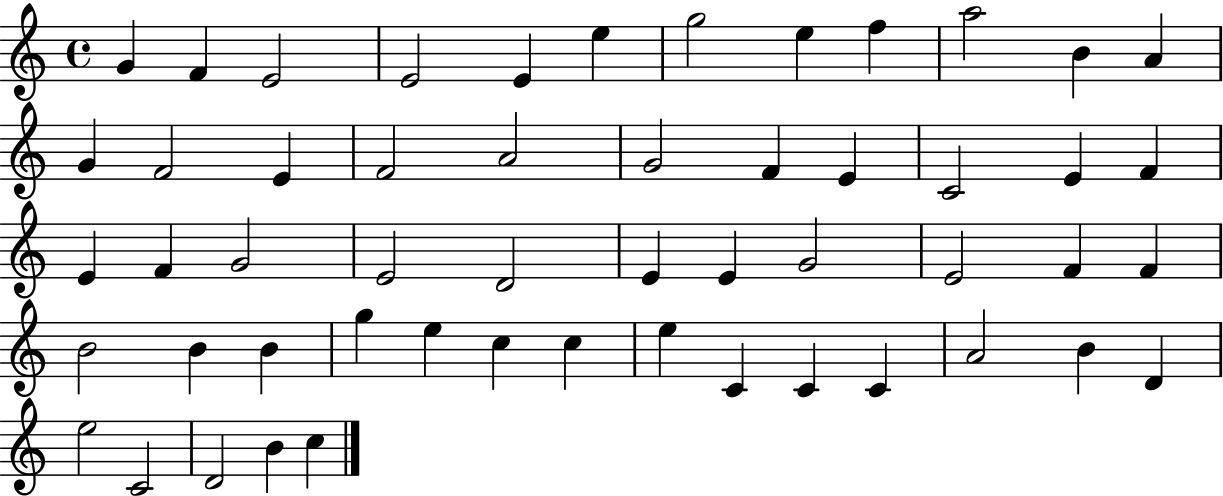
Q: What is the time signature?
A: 4/4